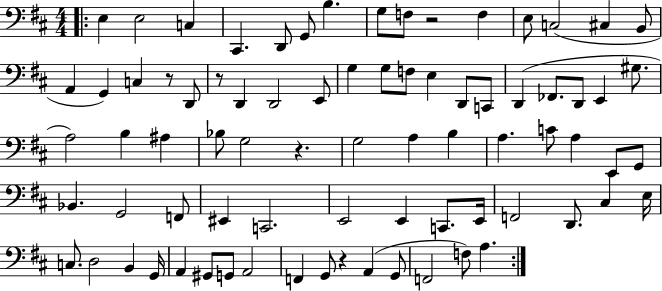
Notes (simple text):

E3/q E3/h C3/q C#2/q. D2/e G2/e B3/q. G3/e F3/e R/h F3/q E3/e C3/h C#3/q B2/e A2/q G2/q C3/q R/e D2/e R/e D2/q D2/h E2/e G3/q G3/e F3/e E3/q D2/e C2/e D2/q Fb2/e. D2/e E2/q G#3/e. A3/h B3/q A#3/q Bb3/e G3/h R/q. G3/h A3/q B3/q A3/q. C4/e A3/q E2/e G2/e Bb2/q. G2/h F2/e E#2/q C2/h. E2/h E2/q C2/e. E2/s F2/h D2/e. C#3/q E3/s C3/e. D3/h B2/q G2/s A2/q G#2/e G2/e A2/h F2/q G2/e R/q A2/q G2/e F2/h F3/e A3/q.